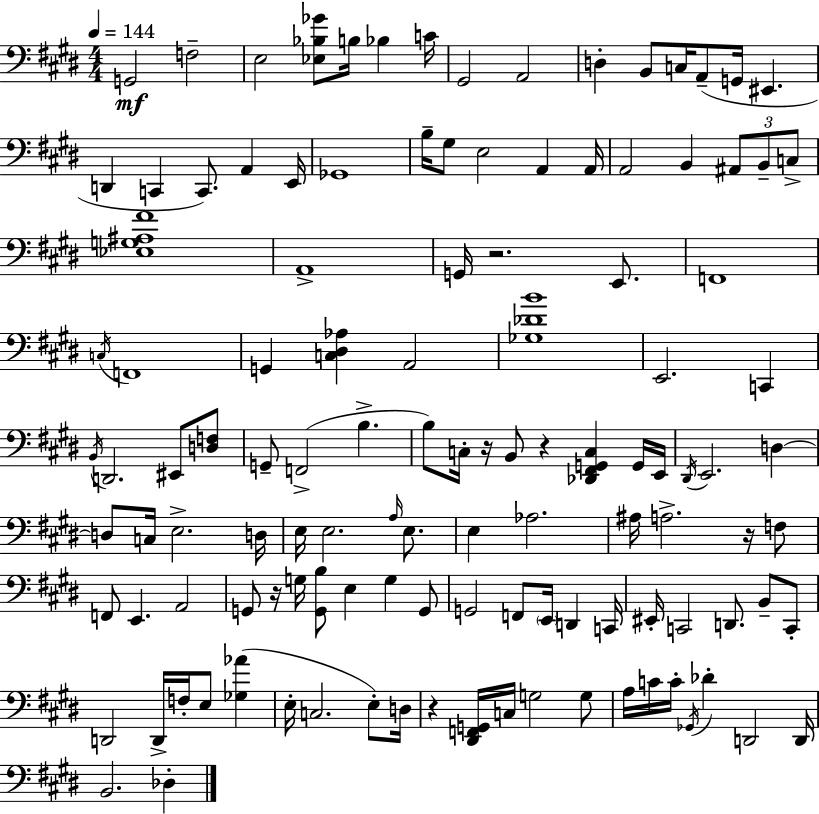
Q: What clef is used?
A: bass